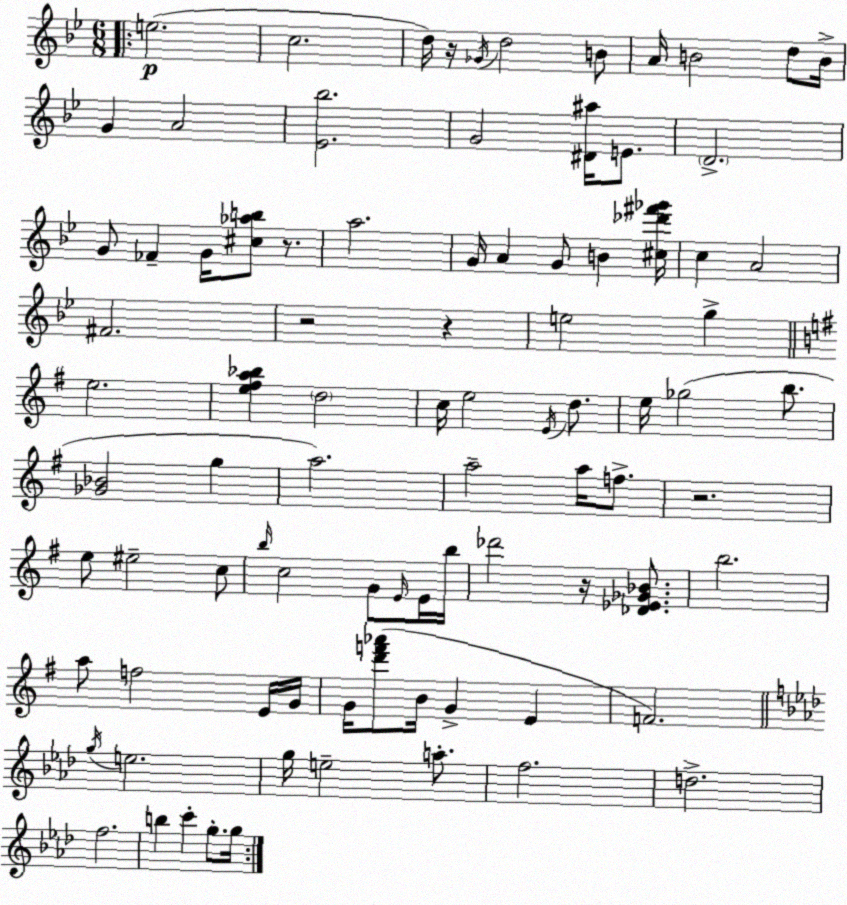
X:1
T:
M:6/8
L:1/8
K:Bb
|: (!p!=e6 | c6 | d/2) z/2 {/_G/2} d4 =B | A/2 =B4 d !accent!=B/2 |
G2 A4 | [Eb]6 | G4 [^D^a]/2 =E3/2 | !accent!D6 |
G !tenuto!_F2 G/2 [^c_a=b] z3/2 | a6 | G/2 A2 G =B2 [^c_d'^f'_g']/2 | c2 A4 |
^F6 | z4 z2 | =e4 !accent!g2 ||
K:G
e6 | [efa_b]2 d4 | c/2 e4 {/E/2} d3/2 | e/2 (_g4 b3/2 |
[_G_B]4 =g2 | a6) | !tenuto!a4 a/2 !accent!=f3/2 | z6 |
e !tenuto!^e4 c | {b/2} c4 G {E/2} E/2 b/2 | _d'4 z/2 [_D_E_G_B]3/2 | b6 |
a =f4 E/2 G/2 | G/2 ([d'=f'_a'] B/2 !accent!G2 E2 | =F6) ||
K:Ab
{/g/2} =e6 | g/2 !tenuto!=e4 .=a3/2 | f6 | !accent!=d6 |
f6 | =b2 .c'2 .g3/2 g/2 :|